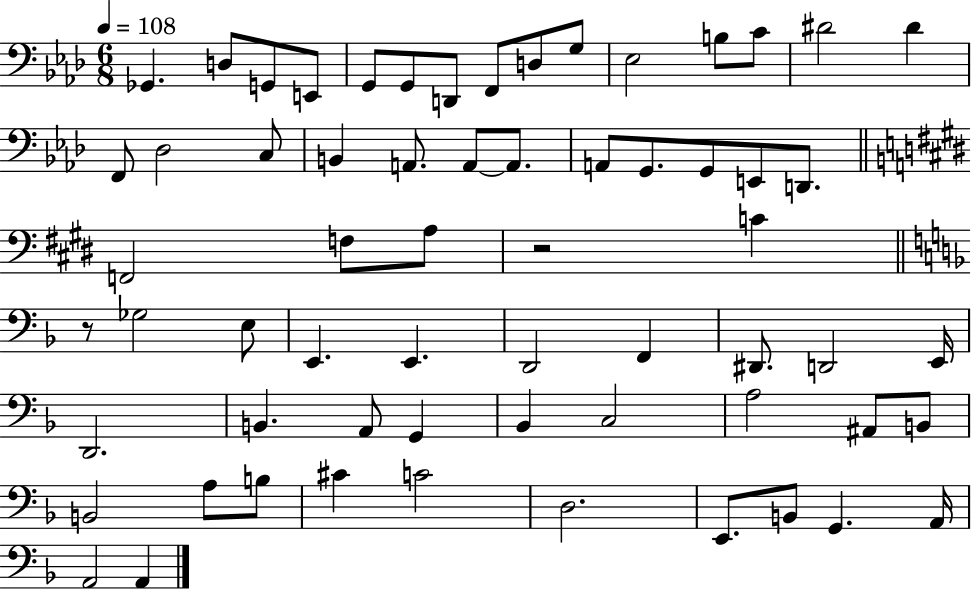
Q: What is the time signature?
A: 6/8